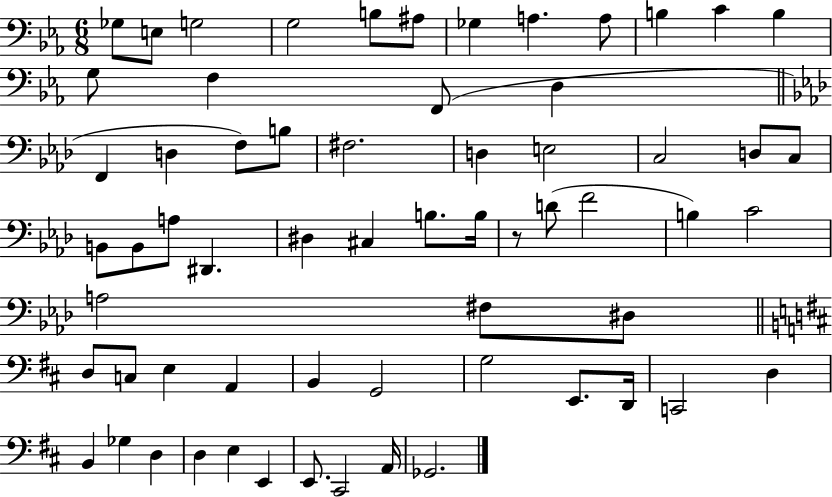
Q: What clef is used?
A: bass